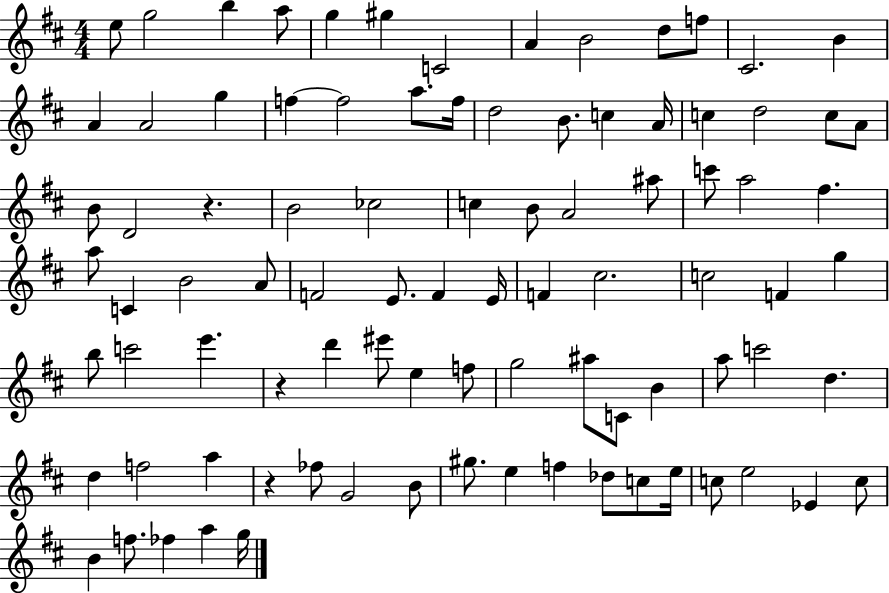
E5/e G5/h B5/q A5/e G5/q G#5/q C4/h A4/q B4/h D5/e F5/e C#4/h. B4/q A4/q A4/h G5/q F5/q F5/h A5/e. F5/s D5/h B4/e. C5/q A4/s C5/q D5/h C5/e A4/e B4/e D4/h R/q. B4/h Cb5/h C5/q B4/e A4/h A#5/e C6/e A5/h F#5/q. A5/e C4/q B4/h A4/e F4/h E4/e. F4/q E4/s F4/q C#5/h. C5/h F4/q G5/q B5/e C6/h E6/q. R/q D6/q E#6/e E5/q F5/e G5/h A#5/e C4/e B4/q A5/e C6/h D5/q. D5/q F5/h A5/q R/q Fb5/e G4/h B4/e G#5/e. E5/q F5/q Db5/e C5/e E5/s C5/e E5/h Eb4/q C5/e B4/q F5/e. Fb5/q A5/q G5/s